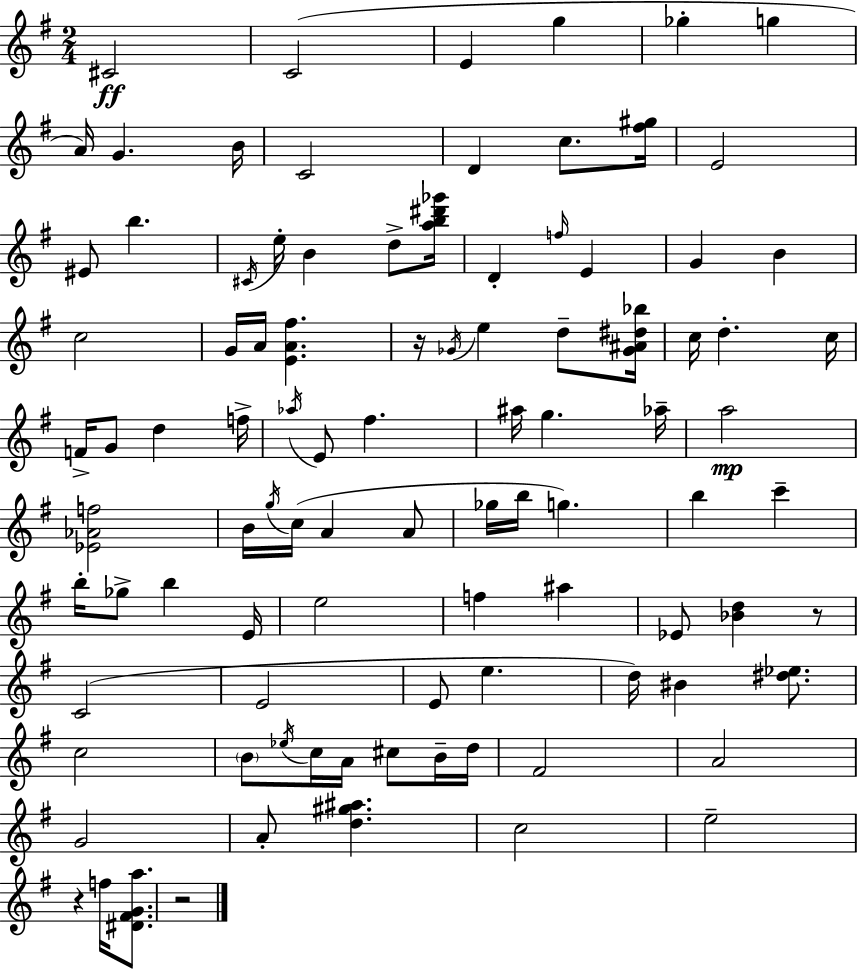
{
  \clef treble
  \numericTimeSignature
  \time 2/4
  \key g \major
  cis'2\ff | c'2( | e'4 g''4 | ges''4-. g''4 | \break a'16) g'4. b'16 | c'2 | d'4 c''8. <fis'' gis''>16 | e'2 | \break eis'8 b''4. | \acciaccatura { cis'16 } e''16-. b'4 d''8-> <a'' b'' dis''' ges'''>16 | d'4-. \grace { f''16 } e'4 | g'4 b'4 | \break c''2 | g'16 a'16 <e' a' fis''>4. | r16 \acciaccatura { ges'16 } e''4 d''8-- <ges' ais' dis'' bes''>16 | c''16 d''4.-. c''16 | \break f'16-> g'8 d''4 f''16-> | \acciaccatura { aes''16 } e'8 fis''4. | ais''16 g''4. aes''16-- | a''2\mp | \break <ees' aes' f''>2 | b'16 \acciaccatura { g''16 } c''16( a'4 a'8 | ges''16 b''16 g''4.) | b''4 c'''4-- | \break b''16-. ges''8-> b''4 e'16 | e''2 | f''4 ais''4 | ees'8 <bes' d''>4 r8 | \break c'2( | e'2 | e'8 e''4. | d''16) bis'4 <dis'' ees''>8. | \break c''2 | \parenthesize b'8 \acciaccatura { ees''16 } c''16 a'16 cis''8 b'16-- d''16 | fis'2 | a'2 | \break g'2 | a'8-. <d'' gis'' ais''>4. | c''2 | e''2-- | \break r4 f''16 <dis' fis' g' a''>8. | r2 | \bar "|."
}